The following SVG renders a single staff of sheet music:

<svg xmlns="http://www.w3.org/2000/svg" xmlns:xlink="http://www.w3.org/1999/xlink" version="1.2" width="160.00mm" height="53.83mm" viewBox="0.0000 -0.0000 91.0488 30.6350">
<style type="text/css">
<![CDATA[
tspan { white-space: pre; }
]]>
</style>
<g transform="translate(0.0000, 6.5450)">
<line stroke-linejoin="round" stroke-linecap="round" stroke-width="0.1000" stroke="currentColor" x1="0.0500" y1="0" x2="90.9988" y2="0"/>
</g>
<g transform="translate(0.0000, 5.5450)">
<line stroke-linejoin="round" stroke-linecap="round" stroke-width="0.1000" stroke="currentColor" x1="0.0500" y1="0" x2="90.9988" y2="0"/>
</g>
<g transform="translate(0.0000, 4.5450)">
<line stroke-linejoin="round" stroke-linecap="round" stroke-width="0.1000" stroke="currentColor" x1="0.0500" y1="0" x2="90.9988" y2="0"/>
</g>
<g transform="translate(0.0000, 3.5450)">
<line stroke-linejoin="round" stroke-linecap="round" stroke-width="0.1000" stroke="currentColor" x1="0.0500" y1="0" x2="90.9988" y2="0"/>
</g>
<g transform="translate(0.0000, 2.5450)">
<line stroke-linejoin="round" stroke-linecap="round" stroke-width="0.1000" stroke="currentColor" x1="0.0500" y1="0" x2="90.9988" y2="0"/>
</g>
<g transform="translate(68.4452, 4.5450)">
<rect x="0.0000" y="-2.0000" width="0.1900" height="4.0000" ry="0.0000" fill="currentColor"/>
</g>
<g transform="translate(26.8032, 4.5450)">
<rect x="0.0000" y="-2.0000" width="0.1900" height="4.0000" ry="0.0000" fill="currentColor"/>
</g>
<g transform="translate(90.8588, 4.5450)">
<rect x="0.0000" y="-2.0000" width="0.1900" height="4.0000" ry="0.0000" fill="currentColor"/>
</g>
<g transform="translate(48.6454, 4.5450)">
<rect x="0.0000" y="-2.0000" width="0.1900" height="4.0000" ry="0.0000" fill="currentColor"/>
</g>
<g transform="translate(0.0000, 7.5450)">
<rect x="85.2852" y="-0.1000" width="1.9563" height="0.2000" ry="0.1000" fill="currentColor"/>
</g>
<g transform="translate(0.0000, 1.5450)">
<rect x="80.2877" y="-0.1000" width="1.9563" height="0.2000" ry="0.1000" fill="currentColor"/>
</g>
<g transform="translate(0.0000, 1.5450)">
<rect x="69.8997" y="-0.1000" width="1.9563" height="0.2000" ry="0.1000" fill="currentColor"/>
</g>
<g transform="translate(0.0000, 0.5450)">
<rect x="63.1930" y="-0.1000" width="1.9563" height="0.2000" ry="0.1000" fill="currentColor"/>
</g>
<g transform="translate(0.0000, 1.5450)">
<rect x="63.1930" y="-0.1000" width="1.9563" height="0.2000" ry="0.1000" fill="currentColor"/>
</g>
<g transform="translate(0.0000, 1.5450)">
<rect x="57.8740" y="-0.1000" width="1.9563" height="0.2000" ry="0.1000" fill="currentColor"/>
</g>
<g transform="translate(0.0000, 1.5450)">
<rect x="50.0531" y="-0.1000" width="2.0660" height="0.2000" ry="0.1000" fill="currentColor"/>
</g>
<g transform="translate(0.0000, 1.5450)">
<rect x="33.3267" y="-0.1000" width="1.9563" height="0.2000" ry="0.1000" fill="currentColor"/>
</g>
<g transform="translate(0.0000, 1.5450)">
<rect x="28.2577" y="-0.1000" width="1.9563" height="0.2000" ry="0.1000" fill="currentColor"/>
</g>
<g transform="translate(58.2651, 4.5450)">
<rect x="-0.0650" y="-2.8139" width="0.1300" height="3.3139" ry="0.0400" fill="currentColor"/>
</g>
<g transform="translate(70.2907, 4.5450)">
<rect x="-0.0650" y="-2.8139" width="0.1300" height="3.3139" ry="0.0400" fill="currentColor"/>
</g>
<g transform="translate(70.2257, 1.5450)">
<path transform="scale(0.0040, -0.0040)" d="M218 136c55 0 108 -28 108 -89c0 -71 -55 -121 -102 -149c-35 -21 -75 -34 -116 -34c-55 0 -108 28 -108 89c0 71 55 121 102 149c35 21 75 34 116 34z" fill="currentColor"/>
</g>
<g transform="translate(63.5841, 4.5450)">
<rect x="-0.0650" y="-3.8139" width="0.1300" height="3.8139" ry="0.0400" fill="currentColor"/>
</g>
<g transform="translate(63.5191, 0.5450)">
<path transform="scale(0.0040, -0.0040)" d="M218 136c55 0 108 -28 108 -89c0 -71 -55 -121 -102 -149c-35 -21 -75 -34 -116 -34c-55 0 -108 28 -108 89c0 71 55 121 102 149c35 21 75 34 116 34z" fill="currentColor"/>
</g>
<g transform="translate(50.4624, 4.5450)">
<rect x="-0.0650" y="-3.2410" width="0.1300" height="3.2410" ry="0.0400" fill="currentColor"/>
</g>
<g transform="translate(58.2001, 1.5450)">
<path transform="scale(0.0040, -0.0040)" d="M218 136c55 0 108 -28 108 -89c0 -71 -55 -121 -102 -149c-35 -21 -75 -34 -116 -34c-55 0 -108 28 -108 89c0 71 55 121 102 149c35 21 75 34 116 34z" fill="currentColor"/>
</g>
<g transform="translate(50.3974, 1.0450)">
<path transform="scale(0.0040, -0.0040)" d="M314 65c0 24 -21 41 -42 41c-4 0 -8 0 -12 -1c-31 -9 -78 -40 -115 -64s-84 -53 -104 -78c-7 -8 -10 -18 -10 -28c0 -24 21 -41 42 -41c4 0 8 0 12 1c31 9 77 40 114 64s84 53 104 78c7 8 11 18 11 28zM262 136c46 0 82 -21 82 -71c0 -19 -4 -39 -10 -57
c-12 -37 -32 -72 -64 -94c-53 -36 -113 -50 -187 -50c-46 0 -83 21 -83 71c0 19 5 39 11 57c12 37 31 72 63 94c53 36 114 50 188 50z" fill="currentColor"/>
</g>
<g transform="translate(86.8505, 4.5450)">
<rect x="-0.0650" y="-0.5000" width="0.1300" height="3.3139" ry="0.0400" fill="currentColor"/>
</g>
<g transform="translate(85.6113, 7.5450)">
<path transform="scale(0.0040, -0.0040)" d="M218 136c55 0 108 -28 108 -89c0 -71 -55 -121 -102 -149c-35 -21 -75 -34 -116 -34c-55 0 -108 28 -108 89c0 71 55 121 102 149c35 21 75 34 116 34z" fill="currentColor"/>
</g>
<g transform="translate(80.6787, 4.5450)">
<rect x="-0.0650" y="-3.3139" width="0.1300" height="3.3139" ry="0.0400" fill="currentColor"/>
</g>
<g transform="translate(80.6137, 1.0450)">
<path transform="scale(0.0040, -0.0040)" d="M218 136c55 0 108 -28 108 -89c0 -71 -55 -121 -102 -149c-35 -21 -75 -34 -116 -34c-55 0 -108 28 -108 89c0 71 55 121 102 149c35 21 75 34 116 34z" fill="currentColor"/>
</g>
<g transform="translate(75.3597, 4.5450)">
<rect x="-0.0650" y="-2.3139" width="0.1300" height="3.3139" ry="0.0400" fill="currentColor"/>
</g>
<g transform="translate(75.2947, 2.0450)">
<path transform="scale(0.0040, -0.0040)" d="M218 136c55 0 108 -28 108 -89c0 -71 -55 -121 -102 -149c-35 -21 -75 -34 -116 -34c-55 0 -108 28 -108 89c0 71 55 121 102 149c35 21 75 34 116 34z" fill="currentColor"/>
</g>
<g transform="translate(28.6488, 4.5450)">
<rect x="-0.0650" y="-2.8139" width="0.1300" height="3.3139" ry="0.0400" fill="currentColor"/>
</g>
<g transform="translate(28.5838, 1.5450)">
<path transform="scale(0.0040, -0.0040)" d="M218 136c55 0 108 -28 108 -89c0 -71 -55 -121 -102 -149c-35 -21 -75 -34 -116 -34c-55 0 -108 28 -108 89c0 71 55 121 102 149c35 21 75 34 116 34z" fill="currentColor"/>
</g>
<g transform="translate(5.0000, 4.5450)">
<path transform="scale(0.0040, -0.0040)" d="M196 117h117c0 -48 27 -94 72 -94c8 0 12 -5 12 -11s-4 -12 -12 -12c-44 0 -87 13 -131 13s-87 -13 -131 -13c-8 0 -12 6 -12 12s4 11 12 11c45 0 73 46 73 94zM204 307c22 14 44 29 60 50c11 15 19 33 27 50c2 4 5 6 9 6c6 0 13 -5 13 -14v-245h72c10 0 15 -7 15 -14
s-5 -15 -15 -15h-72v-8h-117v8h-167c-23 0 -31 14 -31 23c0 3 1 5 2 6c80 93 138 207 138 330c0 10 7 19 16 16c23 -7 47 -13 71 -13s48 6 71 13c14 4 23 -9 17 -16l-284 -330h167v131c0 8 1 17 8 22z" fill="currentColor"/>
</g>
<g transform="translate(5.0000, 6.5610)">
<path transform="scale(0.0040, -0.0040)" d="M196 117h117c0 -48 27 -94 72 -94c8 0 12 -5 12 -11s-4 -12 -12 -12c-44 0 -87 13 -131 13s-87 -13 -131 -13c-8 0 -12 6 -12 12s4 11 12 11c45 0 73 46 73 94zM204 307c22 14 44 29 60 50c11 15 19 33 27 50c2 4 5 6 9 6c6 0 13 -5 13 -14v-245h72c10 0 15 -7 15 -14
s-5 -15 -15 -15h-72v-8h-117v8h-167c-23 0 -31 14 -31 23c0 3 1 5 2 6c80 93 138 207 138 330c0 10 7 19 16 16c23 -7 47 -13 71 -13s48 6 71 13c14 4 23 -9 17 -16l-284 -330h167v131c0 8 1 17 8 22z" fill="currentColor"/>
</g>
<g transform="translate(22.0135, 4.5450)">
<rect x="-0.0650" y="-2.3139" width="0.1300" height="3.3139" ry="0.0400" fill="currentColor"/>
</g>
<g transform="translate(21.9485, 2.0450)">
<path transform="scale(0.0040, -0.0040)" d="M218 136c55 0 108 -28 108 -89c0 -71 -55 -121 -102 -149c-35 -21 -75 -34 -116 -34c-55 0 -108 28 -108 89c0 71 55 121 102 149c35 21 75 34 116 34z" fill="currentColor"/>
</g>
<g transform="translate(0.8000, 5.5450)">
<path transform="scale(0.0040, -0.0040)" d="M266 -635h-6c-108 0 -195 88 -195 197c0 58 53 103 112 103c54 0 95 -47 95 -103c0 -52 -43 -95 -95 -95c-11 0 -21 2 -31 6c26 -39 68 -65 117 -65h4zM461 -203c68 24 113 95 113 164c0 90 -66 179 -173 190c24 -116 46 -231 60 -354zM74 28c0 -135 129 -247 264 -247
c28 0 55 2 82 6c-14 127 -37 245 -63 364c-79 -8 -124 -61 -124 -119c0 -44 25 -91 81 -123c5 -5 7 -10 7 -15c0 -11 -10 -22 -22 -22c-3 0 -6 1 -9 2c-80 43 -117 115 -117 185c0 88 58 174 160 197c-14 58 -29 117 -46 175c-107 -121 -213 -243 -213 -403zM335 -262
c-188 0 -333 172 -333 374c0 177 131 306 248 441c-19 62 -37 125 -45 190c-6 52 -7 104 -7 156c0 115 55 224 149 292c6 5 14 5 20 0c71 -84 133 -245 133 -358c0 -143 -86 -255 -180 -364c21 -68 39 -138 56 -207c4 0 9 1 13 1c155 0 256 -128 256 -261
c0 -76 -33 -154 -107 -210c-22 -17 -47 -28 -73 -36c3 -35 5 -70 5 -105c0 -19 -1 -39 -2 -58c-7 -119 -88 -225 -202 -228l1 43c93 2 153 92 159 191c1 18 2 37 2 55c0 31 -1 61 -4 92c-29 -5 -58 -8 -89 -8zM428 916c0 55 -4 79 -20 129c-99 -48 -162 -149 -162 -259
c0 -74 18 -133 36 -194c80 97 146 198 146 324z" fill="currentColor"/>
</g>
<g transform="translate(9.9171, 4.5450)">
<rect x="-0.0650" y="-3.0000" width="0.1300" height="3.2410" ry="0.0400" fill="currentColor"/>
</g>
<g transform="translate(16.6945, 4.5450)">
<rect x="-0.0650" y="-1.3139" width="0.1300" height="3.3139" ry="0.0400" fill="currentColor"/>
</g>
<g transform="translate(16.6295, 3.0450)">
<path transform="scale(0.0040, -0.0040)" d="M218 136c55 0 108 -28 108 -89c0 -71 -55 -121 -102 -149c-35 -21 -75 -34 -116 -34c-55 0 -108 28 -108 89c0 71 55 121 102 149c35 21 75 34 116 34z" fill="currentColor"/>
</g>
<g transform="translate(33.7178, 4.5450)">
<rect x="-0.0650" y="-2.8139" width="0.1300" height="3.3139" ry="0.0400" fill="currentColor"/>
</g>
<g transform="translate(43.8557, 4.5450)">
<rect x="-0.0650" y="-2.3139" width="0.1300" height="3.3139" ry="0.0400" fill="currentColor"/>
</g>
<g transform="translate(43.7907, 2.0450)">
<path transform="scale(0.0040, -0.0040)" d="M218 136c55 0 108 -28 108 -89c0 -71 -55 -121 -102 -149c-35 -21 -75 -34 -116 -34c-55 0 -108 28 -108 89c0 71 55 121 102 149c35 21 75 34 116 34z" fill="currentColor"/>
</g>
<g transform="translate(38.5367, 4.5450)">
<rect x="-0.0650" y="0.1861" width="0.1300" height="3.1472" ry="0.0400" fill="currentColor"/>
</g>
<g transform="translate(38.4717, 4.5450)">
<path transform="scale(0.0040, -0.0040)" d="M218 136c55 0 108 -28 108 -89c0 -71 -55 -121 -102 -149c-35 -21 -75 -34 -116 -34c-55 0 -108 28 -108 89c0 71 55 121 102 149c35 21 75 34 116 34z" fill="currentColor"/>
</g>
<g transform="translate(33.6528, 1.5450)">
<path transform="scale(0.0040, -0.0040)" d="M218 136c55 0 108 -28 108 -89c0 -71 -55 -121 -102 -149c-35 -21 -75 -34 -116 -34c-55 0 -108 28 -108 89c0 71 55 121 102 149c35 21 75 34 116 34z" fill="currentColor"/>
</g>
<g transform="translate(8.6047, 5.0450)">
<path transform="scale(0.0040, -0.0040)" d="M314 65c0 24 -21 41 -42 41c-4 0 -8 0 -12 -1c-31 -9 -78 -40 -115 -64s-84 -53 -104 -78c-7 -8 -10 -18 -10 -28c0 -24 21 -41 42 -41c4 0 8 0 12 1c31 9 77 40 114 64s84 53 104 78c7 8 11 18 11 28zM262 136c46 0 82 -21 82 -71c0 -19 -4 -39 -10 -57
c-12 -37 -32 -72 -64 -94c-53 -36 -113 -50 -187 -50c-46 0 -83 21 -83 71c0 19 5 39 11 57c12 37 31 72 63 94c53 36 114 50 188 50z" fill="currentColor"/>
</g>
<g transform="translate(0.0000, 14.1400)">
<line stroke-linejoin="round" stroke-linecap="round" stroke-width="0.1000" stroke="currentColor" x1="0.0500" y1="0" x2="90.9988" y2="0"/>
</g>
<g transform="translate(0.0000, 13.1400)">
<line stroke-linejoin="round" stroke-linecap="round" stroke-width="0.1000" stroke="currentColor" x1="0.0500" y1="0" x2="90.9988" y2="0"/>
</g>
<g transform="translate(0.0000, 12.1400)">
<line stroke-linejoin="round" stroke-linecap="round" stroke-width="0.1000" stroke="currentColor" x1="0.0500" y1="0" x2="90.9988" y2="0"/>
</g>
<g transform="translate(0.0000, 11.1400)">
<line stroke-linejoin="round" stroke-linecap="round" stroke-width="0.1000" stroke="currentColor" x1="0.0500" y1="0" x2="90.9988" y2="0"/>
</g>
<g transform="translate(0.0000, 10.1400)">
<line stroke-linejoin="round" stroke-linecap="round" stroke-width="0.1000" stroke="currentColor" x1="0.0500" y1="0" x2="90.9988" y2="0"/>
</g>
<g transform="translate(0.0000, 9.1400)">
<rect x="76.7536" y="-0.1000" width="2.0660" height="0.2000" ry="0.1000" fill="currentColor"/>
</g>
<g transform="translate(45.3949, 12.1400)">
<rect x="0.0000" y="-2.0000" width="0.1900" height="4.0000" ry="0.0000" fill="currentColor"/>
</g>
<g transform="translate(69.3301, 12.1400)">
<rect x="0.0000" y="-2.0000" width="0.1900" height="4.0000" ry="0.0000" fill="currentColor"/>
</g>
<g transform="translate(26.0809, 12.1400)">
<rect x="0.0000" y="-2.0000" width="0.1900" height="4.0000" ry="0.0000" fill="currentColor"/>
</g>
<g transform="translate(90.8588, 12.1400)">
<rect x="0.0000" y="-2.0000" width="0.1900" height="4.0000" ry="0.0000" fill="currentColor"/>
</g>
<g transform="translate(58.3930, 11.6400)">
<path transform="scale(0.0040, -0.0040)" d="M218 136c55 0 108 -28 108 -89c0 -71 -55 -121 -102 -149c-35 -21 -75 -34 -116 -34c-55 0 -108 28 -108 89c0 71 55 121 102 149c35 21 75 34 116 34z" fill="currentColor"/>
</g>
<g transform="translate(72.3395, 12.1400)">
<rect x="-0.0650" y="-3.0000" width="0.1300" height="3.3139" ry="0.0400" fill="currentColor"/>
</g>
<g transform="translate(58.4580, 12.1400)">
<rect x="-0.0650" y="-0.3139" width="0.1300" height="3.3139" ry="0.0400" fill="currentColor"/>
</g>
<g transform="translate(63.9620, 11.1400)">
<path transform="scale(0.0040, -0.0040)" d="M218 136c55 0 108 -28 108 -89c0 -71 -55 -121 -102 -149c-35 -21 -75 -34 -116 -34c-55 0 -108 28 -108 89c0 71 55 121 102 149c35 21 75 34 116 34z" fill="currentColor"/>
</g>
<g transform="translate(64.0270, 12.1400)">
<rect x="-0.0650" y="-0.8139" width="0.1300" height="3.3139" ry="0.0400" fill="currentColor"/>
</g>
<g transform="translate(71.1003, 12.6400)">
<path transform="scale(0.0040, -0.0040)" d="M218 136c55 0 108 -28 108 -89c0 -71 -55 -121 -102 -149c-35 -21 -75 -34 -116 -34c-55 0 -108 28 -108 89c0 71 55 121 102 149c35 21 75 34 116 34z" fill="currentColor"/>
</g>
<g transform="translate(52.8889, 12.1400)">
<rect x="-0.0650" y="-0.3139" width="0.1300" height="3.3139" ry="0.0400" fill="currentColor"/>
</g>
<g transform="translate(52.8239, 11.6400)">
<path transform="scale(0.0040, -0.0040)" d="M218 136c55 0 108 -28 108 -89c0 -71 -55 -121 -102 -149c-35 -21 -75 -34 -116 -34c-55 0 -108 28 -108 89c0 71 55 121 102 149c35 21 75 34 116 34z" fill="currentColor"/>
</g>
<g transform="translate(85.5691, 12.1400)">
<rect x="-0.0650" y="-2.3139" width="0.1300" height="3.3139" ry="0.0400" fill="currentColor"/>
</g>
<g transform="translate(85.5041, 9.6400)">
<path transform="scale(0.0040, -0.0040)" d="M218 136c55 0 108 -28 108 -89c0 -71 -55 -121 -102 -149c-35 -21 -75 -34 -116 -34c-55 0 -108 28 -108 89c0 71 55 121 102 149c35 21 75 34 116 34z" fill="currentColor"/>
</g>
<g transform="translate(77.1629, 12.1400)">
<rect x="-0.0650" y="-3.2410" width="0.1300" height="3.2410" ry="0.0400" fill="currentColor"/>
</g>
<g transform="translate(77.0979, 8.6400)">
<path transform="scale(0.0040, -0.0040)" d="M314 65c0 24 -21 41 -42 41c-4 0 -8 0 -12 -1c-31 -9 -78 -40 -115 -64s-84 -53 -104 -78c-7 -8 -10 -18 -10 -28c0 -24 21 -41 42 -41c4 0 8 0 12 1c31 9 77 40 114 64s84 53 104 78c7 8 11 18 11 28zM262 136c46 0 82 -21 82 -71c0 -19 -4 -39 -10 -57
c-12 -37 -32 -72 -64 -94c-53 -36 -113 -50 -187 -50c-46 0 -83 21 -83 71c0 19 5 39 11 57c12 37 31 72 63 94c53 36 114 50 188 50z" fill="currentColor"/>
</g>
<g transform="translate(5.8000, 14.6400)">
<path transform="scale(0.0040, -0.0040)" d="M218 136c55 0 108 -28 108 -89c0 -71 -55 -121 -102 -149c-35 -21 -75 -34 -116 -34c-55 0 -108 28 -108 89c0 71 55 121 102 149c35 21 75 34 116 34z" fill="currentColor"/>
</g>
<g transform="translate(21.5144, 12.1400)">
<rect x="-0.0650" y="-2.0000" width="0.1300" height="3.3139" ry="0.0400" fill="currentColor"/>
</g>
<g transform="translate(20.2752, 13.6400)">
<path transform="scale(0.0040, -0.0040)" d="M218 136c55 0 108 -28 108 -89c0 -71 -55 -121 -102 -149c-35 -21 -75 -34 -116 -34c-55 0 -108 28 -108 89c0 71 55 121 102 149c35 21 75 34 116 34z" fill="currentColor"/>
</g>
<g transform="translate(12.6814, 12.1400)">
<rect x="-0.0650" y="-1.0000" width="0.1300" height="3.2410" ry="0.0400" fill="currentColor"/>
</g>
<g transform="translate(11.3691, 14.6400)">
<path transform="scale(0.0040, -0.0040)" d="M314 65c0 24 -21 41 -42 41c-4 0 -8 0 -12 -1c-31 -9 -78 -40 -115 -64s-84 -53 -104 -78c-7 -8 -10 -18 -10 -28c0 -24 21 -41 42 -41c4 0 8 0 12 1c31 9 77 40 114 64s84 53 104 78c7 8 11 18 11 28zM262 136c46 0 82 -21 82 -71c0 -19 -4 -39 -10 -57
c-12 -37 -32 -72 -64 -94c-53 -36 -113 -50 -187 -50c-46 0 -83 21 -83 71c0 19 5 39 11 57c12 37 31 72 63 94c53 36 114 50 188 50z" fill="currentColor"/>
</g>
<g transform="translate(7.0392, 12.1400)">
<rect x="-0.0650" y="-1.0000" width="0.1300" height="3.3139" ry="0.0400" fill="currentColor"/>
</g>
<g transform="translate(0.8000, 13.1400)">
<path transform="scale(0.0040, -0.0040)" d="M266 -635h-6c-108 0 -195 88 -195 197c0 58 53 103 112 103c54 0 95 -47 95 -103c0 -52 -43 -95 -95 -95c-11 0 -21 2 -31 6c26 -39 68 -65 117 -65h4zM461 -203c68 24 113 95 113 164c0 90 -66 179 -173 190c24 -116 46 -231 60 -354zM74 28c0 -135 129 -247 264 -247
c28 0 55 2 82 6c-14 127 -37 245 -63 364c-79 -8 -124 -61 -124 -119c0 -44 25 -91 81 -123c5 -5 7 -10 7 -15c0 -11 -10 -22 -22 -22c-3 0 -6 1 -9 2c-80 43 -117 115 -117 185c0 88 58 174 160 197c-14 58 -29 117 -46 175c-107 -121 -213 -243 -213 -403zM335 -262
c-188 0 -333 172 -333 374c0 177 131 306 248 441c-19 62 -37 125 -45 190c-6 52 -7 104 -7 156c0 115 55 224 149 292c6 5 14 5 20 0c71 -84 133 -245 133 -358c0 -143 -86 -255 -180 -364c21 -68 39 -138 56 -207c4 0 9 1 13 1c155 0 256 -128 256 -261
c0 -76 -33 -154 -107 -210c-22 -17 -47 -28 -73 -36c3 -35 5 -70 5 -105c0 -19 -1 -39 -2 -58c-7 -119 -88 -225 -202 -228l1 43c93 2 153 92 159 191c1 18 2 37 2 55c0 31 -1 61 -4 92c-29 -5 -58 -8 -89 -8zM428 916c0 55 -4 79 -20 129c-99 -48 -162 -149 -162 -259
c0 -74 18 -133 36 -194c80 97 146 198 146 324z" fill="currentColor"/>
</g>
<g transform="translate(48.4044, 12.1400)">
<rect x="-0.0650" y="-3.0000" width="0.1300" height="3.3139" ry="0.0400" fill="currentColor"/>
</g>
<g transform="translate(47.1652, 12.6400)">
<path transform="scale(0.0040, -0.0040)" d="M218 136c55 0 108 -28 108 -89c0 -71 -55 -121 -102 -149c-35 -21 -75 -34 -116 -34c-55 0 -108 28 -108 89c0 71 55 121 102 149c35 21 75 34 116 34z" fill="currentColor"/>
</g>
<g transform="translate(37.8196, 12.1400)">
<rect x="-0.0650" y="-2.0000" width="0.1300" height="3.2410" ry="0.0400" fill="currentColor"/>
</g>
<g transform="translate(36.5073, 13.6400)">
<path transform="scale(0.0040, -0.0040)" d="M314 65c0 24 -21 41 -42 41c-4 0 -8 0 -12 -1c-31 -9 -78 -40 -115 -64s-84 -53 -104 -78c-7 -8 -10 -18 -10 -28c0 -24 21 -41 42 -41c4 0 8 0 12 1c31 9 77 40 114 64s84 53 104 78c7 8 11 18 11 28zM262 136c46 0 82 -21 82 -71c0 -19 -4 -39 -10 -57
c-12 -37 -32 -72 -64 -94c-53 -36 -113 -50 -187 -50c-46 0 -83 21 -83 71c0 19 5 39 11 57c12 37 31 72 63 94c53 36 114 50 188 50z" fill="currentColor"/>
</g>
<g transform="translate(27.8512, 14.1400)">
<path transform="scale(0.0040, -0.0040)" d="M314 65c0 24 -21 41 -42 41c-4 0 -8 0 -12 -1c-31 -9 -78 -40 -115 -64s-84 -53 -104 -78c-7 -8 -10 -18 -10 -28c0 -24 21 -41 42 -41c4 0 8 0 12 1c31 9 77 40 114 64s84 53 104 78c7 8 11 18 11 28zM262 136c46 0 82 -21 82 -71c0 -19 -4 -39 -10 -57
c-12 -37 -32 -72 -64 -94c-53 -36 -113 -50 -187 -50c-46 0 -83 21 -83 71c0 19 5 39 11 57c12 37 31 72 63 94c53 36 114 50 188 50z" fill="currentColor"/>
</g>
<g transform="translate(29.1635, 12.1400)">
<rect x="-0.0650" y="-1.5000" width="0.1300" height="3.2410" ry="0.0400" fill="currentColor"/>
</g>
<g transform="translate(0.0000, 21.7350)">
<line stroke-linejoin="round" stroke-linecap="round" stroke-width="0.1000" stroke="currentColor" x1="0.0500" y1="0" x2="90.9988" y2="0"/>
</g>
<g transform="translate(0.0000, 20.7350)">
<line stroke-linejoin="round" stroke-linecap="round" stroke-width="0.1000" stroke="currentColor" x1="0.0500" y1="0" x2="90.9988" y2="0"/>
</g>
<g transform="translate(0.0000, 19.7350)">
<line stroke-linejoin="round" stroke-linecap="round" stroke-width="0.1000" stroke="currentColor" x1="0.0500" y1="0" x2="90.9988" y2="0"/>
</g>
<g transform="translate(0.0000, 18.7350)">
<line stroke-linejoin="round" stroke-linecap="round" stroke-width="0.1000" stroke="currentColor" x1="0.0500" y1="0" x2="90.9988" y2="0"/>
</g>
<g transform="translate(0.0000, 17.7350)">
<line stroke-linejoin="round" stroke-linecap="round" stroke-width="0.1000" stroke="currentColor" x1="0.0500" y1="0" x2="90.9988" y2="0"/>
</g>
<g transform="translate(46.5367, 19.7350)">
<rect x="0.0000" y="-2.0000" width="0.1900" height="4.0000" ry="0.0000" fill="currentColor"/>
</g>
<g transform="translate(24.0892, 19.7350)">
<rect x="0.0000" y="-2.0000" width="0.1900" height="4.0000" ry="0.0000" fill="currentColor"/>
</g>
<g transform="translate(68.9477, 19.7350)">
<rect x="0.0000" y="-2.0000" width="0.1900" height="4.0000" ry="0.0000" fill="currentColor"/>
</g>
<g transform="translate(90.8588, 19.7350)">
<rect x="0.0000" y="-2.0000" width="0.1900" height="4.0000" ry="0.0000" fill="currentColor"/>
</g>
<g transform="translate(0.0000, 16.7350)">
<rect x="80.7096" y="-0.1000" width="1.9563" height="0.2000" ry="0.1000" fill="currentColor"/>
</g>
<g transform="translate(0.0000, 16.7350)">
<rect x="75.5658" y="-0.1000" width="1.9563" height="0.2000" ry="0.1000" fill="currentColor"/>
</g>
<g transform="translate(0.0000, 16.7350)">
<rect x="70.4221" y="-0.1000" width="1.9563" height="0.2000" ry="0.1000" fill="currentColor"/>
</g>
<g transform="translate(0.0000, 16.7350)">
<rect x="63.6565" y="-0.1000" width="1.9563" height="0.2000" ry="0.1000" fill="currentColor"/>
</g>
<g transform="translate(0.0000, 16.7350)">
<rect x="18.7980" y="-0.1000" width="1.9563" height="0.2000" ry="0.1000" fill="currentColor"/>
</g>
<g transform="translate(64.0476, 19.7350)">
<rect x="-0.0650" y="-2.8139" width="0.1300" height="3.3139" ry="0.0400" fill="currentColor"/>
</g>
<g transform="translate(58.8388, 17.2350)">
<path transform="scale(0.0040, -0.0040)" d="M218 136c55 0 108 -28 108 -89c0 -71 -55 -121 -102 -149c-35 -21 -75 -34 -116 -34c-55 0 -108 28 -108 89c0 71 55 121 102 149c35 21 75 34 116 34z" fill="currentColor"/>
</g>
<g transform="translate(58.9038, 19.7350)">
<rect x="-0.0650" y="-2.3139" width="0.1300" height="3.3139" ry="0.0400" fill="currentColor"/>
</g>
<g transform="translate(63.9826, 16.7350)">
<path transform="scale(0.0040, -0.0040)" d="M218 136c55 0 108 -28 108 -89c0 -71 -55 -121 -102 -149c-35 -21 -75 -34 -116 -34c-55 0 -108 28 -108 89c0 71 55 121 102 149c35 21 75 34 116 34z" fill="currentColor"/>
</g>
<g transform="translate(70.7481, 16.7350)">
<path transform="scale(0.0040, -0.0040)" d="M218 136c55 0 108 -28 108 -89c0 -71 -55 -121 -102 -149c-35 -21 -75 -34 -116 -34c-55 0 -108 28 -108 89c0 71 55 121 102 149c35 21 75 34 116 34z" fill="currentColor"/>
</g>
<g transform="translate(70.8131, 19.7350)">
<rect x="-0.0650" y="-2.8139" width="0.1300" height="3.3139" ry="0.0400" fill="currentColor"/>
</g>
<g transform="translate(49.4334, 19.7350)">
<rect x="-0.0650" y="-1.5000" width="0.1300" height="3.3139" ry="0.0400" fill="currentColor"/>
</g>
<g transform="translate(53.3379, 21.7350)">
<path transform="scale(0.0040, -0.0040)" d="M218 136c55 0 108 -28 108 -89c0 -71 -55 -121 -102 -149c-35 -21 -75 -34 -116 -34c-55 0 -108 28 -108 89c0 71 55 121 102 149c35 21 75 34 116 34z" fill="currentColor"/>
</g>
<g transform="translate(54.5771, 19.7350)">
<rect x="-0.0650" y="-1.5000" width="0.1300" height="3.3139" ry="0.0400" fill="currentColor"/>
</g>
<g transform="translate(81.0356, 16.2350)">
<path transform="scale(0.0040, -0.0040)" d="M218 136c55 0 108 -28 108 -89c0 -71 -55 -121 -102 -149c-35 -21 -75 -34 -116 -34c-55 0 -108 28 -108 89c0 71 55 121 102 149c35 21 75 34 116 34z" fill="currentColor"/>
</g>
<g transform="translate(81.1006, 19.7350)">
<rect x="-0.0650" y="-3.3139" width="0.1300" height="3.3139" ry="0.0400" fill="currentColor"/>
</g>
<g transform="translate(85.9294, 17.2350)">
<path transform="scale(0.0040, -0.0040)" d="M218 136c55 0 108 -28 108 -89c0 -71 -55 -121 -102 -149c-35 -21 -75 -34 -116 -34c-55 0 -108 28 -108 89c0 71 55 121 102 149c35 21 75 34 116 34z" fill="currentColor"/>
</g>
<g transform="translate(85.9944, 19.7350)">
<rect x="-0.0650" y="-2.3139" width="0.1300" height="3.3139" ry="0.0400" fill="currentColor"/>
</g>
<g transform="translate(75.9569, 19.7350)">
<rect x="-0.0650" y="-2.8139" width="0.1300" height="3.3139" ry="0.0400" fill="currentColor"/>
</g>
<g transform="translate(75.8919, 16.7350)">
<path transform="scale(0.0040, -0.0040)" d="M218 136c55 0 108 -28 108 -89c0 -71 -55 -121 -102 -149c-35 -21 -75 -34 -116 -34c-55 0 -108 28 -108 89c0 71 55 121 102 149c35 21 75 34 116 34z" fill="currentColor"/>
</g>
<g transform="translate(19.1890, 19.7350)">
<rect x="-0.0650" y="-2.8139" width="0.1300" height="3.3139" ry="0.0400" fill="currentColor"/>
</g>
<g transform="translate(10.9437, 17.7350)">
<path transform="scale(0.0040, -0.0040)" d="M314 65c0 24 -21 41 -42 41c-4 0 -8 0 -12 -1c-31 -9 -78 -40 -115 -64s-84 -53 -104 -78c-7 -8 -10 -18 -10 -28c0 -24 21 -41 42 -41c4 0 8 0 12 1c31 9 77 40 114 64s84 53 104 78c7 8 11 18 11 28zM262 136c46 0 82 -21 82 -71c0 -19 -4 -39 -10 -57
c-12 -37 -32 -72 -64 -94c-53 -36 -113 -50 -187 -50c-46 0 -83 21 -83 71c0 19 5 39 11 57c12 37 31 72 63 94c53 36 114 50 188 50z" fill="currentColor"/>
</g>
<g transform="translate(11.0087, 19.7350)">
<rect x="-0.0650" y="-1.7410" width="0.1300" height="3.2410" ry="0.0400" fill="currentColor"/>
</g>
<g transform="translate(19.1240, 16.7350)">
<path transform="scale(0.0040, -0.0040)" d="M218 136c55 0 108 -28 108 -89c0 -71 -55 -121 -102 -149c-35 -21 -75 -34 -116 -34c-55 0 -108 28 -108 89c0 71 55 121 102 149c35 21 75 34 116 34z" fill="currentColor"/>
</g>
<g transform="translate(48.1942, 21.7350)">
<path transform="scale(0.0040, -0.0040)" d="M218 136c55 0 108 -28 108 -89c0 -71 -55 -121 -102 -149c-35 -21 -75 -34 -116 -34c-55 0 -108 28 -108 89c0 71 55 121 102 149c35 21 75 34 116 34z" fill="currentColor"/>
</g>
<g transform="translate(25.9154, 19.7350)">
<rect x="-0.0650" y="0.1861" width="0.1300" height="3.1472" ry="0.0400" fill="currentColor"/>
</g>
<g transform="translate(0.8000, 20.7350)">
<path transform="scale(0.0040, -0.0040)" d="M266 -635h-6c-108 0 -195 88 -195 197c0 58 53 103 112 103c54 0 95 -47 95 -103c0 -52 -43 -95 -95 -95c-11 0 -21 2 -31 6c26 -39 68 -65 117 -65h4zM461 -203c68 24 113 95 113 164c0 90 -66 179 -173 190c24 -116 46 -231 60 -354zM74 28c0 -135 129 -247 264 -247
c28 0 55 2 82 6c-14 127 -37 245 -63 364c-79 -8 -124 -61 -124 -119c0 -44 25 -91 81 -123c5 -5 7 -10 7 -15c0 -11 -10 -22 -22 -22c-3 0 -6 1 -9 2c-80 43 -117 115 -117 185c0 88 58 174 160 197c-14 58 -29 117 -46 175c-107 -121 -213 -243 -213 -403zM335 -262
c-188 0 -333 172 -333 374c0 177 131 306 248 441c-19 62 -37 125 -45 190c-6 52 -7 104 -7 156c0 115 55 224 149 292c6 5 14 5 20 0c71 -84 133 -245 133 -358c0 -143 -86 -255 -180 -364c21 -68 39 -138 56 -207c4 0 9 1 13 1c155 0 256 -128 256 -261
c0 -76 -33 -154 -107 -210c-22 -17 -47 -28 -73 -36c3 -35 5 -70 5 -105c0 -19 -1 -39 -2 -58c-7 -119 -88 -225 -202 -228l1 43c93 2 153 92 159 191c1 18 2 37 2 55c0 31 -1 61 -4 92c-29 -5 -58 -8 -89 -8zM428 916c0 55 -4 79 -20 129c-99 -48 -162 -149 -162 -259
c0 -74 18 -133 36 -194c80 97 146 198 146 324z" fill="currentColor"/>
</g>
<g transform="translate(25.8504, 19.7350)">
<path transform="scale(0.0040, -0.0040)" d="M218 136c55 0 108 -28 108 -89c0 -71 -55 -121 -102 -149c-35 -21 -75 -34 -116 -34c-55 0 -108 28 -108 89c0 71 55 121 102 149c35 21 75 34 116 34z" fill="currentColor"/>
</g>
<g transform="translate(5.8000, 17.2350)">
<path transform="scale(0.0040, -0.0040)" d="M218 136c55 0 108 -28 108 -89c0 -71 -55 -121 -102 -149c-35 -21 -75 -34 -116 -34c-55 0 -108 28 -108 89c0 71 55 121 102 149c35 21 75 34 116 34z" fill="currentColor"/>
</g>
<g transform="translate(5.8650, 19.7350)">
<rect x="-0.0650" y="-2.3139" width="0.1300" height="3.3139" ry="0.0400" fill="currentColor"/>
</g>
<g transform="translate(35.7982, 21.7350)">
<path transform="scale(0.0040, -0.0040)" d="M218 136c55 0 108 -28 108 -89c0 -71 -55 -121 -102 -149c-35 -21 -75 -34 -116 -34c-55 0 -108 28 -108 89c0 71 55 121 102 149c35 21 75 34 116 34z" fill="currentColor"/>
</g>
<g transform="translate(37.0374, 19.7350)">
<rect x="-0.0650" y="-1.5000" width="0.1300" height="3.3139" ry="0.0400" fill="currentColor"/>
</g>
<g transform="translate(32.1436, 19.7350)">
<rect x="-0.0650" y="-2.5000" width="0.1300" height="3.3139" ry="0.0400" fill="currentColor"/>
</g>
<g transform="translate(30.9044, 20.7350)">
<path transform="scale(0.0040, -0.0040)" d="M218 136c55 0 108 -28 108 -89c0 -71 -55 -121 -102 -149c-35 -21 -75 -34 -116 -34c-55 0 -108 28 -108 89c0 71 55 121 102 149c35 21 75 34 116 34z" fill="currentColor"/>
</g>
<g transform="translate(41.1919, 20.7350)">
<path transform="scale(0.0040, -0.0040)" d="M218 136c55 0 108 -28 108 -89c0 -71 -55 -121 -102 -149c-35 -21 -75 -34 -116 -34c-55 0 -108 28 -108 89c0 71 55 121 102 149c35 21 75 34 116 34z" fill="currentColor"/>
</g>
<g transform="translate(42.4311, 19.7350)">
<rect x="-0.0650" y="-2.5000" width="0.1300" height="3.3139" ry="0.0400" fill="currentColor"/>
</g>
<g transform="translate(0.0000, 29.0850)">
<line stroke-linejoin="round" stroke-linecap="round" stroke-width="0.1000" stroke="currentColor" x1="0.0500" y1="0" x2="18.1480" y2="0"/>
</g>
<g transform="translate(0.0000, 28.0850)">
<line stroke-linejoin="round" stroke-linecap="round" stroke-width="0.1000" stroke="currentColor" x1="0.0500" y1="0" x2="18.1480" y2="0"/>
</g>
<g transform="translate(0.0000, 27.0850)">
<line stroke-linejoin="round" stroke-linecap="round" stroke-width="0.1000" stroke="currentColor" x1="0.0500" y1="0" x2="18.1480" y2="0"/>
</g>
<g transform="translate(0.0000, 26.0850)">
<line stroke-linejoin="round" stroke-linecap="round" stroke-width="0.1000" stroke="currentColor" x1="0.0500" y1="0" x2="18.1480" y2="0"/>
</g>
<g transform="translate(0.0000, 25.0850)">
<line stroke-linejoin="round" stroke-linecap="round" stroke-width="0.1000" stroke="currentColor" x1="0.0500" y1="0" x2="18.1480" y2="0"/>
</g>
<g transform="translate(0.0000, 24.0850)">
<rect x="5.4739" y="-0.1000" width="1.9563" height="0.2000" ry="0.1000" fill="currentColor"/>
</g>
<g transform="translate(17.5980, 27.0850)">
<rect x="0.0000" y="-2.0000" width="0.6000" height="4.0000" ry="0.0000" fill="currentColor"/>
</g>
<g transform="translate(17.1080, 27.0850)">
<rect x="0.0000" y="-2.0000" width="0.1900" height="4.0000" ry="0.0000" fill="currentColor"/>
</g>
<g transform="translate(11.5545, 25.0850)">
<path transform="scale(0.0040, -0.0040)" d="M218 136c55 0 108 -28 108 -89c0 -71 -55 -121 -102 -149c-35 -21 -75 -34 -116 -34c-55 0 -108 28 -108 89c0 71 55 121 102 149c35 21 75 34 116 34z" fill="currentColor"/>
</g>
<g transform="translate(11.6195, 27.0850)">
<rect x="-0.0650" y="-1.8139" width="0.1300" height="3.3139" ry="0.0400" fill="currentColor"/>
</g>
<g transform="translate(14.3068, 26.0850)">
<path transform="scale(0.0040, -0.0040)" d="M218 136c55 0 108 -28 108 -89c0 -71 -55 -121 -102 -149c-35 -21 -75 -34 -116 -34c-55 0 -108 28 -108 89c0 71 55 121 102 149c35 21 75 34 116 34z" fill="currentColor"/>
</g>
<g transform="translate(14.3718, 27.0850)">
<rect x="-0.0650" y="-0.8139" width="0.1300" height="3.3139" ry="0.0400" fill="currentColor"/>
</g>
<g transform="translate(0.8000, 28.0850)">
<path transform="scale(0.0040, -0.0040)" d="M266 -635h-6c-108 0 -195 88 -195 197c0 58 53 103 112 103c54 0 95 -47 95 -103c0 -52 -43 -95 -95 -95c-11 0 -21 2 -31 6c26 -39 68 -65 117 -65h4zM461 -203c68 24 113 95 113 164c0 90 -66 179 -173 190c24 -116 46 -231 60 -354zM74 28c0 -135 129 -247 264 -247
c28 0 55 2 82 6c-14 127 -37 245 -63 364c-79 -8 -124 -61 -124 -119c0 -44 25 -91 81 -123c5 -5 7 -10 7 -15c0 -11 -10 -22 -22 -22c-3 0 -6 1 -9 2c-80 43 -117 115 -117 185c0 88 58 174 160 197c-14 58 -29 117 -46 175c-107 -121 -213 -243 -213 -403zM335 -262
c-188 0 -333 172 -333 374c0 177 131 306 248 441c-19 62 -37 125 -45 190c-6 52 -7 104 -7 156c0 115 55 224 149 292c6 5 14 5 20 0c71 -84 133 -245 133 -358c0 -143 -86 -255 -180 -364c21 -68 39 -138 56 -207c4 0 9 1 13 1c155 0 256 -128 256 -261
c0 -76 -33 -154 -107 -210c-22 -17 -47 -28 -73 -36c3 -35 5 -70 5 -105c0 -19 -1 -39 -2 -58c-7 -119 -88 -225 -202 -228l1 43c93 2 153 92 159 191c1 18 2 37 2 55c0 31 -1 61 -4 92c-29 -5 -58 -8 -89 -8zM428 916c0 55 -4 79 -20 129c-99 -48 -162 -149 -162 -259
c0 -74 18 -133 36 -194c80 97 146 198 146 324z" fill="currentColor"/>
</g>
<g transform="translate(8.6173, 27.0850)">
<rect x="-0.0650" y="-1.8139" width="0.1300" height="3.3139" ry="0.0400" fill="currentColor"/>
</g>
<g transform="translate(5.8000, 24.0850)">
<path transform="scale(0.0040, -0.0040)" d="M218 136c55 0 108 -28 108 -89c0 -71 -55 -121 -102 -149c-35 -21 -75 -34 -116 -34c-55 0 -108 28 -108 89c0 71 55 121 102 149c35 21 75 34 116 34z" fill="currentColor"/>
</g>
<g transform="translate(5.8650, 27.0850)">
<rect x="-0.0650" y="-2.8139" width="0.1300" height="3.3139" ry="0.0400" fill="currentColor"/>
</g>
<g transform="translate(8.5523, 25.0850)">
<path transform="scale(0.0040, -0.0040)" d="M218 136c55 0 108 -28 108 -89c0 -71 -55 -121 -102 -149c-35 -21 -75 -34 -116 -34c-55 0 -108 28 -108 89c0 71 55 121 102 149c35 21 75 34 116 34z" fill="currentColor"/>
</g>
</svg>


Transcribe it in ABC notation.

X:1
T:
M:4/4
L:1/8
K:C
A4 e2 g2 | a2 a2 B2 g2 | b4 a2 c'2 | a2 g2 b2 C2 |
D2 D4 F2 | E4 F4 | A2 c2 c2 d2 | A2 b4 g2 |
g2 f4 a2 | B2 G2 E2 G2 | E2 E2 g2 a2 | a2 a2 b2 g2 |
a2 f2 f2 d2 |]